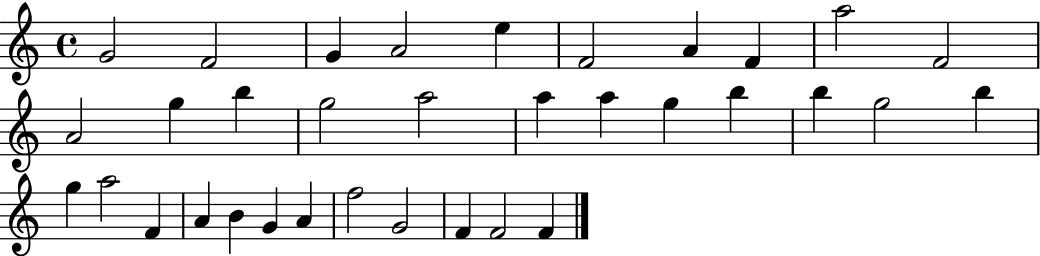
X:1
T:
M:C
L:1/8
K:C
G4 F4 | G2 A4 e2 | F4 A2 F2 | a4 F4 |
A4 g2 b2 | g4 a4 | a2 a2 g2 b2 | b2 g4 b2 |
g2 a4 F2 | A2 B2 G2 A2 | f4 G4 | F2 F4 F2 |]